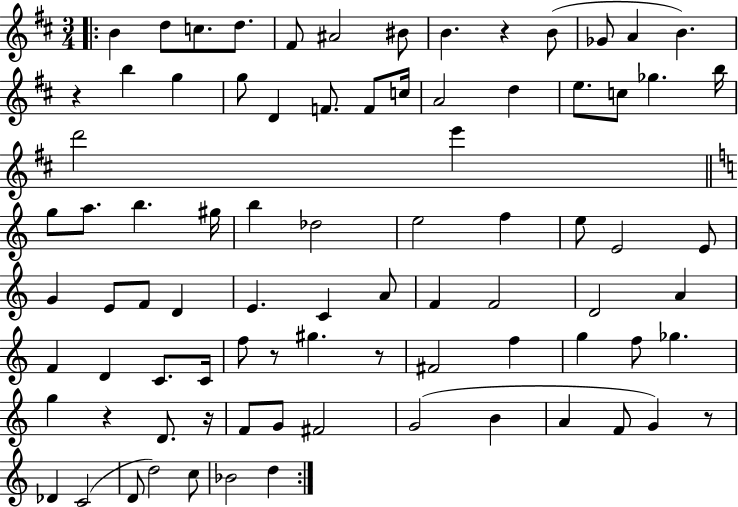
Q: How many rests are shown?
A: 7